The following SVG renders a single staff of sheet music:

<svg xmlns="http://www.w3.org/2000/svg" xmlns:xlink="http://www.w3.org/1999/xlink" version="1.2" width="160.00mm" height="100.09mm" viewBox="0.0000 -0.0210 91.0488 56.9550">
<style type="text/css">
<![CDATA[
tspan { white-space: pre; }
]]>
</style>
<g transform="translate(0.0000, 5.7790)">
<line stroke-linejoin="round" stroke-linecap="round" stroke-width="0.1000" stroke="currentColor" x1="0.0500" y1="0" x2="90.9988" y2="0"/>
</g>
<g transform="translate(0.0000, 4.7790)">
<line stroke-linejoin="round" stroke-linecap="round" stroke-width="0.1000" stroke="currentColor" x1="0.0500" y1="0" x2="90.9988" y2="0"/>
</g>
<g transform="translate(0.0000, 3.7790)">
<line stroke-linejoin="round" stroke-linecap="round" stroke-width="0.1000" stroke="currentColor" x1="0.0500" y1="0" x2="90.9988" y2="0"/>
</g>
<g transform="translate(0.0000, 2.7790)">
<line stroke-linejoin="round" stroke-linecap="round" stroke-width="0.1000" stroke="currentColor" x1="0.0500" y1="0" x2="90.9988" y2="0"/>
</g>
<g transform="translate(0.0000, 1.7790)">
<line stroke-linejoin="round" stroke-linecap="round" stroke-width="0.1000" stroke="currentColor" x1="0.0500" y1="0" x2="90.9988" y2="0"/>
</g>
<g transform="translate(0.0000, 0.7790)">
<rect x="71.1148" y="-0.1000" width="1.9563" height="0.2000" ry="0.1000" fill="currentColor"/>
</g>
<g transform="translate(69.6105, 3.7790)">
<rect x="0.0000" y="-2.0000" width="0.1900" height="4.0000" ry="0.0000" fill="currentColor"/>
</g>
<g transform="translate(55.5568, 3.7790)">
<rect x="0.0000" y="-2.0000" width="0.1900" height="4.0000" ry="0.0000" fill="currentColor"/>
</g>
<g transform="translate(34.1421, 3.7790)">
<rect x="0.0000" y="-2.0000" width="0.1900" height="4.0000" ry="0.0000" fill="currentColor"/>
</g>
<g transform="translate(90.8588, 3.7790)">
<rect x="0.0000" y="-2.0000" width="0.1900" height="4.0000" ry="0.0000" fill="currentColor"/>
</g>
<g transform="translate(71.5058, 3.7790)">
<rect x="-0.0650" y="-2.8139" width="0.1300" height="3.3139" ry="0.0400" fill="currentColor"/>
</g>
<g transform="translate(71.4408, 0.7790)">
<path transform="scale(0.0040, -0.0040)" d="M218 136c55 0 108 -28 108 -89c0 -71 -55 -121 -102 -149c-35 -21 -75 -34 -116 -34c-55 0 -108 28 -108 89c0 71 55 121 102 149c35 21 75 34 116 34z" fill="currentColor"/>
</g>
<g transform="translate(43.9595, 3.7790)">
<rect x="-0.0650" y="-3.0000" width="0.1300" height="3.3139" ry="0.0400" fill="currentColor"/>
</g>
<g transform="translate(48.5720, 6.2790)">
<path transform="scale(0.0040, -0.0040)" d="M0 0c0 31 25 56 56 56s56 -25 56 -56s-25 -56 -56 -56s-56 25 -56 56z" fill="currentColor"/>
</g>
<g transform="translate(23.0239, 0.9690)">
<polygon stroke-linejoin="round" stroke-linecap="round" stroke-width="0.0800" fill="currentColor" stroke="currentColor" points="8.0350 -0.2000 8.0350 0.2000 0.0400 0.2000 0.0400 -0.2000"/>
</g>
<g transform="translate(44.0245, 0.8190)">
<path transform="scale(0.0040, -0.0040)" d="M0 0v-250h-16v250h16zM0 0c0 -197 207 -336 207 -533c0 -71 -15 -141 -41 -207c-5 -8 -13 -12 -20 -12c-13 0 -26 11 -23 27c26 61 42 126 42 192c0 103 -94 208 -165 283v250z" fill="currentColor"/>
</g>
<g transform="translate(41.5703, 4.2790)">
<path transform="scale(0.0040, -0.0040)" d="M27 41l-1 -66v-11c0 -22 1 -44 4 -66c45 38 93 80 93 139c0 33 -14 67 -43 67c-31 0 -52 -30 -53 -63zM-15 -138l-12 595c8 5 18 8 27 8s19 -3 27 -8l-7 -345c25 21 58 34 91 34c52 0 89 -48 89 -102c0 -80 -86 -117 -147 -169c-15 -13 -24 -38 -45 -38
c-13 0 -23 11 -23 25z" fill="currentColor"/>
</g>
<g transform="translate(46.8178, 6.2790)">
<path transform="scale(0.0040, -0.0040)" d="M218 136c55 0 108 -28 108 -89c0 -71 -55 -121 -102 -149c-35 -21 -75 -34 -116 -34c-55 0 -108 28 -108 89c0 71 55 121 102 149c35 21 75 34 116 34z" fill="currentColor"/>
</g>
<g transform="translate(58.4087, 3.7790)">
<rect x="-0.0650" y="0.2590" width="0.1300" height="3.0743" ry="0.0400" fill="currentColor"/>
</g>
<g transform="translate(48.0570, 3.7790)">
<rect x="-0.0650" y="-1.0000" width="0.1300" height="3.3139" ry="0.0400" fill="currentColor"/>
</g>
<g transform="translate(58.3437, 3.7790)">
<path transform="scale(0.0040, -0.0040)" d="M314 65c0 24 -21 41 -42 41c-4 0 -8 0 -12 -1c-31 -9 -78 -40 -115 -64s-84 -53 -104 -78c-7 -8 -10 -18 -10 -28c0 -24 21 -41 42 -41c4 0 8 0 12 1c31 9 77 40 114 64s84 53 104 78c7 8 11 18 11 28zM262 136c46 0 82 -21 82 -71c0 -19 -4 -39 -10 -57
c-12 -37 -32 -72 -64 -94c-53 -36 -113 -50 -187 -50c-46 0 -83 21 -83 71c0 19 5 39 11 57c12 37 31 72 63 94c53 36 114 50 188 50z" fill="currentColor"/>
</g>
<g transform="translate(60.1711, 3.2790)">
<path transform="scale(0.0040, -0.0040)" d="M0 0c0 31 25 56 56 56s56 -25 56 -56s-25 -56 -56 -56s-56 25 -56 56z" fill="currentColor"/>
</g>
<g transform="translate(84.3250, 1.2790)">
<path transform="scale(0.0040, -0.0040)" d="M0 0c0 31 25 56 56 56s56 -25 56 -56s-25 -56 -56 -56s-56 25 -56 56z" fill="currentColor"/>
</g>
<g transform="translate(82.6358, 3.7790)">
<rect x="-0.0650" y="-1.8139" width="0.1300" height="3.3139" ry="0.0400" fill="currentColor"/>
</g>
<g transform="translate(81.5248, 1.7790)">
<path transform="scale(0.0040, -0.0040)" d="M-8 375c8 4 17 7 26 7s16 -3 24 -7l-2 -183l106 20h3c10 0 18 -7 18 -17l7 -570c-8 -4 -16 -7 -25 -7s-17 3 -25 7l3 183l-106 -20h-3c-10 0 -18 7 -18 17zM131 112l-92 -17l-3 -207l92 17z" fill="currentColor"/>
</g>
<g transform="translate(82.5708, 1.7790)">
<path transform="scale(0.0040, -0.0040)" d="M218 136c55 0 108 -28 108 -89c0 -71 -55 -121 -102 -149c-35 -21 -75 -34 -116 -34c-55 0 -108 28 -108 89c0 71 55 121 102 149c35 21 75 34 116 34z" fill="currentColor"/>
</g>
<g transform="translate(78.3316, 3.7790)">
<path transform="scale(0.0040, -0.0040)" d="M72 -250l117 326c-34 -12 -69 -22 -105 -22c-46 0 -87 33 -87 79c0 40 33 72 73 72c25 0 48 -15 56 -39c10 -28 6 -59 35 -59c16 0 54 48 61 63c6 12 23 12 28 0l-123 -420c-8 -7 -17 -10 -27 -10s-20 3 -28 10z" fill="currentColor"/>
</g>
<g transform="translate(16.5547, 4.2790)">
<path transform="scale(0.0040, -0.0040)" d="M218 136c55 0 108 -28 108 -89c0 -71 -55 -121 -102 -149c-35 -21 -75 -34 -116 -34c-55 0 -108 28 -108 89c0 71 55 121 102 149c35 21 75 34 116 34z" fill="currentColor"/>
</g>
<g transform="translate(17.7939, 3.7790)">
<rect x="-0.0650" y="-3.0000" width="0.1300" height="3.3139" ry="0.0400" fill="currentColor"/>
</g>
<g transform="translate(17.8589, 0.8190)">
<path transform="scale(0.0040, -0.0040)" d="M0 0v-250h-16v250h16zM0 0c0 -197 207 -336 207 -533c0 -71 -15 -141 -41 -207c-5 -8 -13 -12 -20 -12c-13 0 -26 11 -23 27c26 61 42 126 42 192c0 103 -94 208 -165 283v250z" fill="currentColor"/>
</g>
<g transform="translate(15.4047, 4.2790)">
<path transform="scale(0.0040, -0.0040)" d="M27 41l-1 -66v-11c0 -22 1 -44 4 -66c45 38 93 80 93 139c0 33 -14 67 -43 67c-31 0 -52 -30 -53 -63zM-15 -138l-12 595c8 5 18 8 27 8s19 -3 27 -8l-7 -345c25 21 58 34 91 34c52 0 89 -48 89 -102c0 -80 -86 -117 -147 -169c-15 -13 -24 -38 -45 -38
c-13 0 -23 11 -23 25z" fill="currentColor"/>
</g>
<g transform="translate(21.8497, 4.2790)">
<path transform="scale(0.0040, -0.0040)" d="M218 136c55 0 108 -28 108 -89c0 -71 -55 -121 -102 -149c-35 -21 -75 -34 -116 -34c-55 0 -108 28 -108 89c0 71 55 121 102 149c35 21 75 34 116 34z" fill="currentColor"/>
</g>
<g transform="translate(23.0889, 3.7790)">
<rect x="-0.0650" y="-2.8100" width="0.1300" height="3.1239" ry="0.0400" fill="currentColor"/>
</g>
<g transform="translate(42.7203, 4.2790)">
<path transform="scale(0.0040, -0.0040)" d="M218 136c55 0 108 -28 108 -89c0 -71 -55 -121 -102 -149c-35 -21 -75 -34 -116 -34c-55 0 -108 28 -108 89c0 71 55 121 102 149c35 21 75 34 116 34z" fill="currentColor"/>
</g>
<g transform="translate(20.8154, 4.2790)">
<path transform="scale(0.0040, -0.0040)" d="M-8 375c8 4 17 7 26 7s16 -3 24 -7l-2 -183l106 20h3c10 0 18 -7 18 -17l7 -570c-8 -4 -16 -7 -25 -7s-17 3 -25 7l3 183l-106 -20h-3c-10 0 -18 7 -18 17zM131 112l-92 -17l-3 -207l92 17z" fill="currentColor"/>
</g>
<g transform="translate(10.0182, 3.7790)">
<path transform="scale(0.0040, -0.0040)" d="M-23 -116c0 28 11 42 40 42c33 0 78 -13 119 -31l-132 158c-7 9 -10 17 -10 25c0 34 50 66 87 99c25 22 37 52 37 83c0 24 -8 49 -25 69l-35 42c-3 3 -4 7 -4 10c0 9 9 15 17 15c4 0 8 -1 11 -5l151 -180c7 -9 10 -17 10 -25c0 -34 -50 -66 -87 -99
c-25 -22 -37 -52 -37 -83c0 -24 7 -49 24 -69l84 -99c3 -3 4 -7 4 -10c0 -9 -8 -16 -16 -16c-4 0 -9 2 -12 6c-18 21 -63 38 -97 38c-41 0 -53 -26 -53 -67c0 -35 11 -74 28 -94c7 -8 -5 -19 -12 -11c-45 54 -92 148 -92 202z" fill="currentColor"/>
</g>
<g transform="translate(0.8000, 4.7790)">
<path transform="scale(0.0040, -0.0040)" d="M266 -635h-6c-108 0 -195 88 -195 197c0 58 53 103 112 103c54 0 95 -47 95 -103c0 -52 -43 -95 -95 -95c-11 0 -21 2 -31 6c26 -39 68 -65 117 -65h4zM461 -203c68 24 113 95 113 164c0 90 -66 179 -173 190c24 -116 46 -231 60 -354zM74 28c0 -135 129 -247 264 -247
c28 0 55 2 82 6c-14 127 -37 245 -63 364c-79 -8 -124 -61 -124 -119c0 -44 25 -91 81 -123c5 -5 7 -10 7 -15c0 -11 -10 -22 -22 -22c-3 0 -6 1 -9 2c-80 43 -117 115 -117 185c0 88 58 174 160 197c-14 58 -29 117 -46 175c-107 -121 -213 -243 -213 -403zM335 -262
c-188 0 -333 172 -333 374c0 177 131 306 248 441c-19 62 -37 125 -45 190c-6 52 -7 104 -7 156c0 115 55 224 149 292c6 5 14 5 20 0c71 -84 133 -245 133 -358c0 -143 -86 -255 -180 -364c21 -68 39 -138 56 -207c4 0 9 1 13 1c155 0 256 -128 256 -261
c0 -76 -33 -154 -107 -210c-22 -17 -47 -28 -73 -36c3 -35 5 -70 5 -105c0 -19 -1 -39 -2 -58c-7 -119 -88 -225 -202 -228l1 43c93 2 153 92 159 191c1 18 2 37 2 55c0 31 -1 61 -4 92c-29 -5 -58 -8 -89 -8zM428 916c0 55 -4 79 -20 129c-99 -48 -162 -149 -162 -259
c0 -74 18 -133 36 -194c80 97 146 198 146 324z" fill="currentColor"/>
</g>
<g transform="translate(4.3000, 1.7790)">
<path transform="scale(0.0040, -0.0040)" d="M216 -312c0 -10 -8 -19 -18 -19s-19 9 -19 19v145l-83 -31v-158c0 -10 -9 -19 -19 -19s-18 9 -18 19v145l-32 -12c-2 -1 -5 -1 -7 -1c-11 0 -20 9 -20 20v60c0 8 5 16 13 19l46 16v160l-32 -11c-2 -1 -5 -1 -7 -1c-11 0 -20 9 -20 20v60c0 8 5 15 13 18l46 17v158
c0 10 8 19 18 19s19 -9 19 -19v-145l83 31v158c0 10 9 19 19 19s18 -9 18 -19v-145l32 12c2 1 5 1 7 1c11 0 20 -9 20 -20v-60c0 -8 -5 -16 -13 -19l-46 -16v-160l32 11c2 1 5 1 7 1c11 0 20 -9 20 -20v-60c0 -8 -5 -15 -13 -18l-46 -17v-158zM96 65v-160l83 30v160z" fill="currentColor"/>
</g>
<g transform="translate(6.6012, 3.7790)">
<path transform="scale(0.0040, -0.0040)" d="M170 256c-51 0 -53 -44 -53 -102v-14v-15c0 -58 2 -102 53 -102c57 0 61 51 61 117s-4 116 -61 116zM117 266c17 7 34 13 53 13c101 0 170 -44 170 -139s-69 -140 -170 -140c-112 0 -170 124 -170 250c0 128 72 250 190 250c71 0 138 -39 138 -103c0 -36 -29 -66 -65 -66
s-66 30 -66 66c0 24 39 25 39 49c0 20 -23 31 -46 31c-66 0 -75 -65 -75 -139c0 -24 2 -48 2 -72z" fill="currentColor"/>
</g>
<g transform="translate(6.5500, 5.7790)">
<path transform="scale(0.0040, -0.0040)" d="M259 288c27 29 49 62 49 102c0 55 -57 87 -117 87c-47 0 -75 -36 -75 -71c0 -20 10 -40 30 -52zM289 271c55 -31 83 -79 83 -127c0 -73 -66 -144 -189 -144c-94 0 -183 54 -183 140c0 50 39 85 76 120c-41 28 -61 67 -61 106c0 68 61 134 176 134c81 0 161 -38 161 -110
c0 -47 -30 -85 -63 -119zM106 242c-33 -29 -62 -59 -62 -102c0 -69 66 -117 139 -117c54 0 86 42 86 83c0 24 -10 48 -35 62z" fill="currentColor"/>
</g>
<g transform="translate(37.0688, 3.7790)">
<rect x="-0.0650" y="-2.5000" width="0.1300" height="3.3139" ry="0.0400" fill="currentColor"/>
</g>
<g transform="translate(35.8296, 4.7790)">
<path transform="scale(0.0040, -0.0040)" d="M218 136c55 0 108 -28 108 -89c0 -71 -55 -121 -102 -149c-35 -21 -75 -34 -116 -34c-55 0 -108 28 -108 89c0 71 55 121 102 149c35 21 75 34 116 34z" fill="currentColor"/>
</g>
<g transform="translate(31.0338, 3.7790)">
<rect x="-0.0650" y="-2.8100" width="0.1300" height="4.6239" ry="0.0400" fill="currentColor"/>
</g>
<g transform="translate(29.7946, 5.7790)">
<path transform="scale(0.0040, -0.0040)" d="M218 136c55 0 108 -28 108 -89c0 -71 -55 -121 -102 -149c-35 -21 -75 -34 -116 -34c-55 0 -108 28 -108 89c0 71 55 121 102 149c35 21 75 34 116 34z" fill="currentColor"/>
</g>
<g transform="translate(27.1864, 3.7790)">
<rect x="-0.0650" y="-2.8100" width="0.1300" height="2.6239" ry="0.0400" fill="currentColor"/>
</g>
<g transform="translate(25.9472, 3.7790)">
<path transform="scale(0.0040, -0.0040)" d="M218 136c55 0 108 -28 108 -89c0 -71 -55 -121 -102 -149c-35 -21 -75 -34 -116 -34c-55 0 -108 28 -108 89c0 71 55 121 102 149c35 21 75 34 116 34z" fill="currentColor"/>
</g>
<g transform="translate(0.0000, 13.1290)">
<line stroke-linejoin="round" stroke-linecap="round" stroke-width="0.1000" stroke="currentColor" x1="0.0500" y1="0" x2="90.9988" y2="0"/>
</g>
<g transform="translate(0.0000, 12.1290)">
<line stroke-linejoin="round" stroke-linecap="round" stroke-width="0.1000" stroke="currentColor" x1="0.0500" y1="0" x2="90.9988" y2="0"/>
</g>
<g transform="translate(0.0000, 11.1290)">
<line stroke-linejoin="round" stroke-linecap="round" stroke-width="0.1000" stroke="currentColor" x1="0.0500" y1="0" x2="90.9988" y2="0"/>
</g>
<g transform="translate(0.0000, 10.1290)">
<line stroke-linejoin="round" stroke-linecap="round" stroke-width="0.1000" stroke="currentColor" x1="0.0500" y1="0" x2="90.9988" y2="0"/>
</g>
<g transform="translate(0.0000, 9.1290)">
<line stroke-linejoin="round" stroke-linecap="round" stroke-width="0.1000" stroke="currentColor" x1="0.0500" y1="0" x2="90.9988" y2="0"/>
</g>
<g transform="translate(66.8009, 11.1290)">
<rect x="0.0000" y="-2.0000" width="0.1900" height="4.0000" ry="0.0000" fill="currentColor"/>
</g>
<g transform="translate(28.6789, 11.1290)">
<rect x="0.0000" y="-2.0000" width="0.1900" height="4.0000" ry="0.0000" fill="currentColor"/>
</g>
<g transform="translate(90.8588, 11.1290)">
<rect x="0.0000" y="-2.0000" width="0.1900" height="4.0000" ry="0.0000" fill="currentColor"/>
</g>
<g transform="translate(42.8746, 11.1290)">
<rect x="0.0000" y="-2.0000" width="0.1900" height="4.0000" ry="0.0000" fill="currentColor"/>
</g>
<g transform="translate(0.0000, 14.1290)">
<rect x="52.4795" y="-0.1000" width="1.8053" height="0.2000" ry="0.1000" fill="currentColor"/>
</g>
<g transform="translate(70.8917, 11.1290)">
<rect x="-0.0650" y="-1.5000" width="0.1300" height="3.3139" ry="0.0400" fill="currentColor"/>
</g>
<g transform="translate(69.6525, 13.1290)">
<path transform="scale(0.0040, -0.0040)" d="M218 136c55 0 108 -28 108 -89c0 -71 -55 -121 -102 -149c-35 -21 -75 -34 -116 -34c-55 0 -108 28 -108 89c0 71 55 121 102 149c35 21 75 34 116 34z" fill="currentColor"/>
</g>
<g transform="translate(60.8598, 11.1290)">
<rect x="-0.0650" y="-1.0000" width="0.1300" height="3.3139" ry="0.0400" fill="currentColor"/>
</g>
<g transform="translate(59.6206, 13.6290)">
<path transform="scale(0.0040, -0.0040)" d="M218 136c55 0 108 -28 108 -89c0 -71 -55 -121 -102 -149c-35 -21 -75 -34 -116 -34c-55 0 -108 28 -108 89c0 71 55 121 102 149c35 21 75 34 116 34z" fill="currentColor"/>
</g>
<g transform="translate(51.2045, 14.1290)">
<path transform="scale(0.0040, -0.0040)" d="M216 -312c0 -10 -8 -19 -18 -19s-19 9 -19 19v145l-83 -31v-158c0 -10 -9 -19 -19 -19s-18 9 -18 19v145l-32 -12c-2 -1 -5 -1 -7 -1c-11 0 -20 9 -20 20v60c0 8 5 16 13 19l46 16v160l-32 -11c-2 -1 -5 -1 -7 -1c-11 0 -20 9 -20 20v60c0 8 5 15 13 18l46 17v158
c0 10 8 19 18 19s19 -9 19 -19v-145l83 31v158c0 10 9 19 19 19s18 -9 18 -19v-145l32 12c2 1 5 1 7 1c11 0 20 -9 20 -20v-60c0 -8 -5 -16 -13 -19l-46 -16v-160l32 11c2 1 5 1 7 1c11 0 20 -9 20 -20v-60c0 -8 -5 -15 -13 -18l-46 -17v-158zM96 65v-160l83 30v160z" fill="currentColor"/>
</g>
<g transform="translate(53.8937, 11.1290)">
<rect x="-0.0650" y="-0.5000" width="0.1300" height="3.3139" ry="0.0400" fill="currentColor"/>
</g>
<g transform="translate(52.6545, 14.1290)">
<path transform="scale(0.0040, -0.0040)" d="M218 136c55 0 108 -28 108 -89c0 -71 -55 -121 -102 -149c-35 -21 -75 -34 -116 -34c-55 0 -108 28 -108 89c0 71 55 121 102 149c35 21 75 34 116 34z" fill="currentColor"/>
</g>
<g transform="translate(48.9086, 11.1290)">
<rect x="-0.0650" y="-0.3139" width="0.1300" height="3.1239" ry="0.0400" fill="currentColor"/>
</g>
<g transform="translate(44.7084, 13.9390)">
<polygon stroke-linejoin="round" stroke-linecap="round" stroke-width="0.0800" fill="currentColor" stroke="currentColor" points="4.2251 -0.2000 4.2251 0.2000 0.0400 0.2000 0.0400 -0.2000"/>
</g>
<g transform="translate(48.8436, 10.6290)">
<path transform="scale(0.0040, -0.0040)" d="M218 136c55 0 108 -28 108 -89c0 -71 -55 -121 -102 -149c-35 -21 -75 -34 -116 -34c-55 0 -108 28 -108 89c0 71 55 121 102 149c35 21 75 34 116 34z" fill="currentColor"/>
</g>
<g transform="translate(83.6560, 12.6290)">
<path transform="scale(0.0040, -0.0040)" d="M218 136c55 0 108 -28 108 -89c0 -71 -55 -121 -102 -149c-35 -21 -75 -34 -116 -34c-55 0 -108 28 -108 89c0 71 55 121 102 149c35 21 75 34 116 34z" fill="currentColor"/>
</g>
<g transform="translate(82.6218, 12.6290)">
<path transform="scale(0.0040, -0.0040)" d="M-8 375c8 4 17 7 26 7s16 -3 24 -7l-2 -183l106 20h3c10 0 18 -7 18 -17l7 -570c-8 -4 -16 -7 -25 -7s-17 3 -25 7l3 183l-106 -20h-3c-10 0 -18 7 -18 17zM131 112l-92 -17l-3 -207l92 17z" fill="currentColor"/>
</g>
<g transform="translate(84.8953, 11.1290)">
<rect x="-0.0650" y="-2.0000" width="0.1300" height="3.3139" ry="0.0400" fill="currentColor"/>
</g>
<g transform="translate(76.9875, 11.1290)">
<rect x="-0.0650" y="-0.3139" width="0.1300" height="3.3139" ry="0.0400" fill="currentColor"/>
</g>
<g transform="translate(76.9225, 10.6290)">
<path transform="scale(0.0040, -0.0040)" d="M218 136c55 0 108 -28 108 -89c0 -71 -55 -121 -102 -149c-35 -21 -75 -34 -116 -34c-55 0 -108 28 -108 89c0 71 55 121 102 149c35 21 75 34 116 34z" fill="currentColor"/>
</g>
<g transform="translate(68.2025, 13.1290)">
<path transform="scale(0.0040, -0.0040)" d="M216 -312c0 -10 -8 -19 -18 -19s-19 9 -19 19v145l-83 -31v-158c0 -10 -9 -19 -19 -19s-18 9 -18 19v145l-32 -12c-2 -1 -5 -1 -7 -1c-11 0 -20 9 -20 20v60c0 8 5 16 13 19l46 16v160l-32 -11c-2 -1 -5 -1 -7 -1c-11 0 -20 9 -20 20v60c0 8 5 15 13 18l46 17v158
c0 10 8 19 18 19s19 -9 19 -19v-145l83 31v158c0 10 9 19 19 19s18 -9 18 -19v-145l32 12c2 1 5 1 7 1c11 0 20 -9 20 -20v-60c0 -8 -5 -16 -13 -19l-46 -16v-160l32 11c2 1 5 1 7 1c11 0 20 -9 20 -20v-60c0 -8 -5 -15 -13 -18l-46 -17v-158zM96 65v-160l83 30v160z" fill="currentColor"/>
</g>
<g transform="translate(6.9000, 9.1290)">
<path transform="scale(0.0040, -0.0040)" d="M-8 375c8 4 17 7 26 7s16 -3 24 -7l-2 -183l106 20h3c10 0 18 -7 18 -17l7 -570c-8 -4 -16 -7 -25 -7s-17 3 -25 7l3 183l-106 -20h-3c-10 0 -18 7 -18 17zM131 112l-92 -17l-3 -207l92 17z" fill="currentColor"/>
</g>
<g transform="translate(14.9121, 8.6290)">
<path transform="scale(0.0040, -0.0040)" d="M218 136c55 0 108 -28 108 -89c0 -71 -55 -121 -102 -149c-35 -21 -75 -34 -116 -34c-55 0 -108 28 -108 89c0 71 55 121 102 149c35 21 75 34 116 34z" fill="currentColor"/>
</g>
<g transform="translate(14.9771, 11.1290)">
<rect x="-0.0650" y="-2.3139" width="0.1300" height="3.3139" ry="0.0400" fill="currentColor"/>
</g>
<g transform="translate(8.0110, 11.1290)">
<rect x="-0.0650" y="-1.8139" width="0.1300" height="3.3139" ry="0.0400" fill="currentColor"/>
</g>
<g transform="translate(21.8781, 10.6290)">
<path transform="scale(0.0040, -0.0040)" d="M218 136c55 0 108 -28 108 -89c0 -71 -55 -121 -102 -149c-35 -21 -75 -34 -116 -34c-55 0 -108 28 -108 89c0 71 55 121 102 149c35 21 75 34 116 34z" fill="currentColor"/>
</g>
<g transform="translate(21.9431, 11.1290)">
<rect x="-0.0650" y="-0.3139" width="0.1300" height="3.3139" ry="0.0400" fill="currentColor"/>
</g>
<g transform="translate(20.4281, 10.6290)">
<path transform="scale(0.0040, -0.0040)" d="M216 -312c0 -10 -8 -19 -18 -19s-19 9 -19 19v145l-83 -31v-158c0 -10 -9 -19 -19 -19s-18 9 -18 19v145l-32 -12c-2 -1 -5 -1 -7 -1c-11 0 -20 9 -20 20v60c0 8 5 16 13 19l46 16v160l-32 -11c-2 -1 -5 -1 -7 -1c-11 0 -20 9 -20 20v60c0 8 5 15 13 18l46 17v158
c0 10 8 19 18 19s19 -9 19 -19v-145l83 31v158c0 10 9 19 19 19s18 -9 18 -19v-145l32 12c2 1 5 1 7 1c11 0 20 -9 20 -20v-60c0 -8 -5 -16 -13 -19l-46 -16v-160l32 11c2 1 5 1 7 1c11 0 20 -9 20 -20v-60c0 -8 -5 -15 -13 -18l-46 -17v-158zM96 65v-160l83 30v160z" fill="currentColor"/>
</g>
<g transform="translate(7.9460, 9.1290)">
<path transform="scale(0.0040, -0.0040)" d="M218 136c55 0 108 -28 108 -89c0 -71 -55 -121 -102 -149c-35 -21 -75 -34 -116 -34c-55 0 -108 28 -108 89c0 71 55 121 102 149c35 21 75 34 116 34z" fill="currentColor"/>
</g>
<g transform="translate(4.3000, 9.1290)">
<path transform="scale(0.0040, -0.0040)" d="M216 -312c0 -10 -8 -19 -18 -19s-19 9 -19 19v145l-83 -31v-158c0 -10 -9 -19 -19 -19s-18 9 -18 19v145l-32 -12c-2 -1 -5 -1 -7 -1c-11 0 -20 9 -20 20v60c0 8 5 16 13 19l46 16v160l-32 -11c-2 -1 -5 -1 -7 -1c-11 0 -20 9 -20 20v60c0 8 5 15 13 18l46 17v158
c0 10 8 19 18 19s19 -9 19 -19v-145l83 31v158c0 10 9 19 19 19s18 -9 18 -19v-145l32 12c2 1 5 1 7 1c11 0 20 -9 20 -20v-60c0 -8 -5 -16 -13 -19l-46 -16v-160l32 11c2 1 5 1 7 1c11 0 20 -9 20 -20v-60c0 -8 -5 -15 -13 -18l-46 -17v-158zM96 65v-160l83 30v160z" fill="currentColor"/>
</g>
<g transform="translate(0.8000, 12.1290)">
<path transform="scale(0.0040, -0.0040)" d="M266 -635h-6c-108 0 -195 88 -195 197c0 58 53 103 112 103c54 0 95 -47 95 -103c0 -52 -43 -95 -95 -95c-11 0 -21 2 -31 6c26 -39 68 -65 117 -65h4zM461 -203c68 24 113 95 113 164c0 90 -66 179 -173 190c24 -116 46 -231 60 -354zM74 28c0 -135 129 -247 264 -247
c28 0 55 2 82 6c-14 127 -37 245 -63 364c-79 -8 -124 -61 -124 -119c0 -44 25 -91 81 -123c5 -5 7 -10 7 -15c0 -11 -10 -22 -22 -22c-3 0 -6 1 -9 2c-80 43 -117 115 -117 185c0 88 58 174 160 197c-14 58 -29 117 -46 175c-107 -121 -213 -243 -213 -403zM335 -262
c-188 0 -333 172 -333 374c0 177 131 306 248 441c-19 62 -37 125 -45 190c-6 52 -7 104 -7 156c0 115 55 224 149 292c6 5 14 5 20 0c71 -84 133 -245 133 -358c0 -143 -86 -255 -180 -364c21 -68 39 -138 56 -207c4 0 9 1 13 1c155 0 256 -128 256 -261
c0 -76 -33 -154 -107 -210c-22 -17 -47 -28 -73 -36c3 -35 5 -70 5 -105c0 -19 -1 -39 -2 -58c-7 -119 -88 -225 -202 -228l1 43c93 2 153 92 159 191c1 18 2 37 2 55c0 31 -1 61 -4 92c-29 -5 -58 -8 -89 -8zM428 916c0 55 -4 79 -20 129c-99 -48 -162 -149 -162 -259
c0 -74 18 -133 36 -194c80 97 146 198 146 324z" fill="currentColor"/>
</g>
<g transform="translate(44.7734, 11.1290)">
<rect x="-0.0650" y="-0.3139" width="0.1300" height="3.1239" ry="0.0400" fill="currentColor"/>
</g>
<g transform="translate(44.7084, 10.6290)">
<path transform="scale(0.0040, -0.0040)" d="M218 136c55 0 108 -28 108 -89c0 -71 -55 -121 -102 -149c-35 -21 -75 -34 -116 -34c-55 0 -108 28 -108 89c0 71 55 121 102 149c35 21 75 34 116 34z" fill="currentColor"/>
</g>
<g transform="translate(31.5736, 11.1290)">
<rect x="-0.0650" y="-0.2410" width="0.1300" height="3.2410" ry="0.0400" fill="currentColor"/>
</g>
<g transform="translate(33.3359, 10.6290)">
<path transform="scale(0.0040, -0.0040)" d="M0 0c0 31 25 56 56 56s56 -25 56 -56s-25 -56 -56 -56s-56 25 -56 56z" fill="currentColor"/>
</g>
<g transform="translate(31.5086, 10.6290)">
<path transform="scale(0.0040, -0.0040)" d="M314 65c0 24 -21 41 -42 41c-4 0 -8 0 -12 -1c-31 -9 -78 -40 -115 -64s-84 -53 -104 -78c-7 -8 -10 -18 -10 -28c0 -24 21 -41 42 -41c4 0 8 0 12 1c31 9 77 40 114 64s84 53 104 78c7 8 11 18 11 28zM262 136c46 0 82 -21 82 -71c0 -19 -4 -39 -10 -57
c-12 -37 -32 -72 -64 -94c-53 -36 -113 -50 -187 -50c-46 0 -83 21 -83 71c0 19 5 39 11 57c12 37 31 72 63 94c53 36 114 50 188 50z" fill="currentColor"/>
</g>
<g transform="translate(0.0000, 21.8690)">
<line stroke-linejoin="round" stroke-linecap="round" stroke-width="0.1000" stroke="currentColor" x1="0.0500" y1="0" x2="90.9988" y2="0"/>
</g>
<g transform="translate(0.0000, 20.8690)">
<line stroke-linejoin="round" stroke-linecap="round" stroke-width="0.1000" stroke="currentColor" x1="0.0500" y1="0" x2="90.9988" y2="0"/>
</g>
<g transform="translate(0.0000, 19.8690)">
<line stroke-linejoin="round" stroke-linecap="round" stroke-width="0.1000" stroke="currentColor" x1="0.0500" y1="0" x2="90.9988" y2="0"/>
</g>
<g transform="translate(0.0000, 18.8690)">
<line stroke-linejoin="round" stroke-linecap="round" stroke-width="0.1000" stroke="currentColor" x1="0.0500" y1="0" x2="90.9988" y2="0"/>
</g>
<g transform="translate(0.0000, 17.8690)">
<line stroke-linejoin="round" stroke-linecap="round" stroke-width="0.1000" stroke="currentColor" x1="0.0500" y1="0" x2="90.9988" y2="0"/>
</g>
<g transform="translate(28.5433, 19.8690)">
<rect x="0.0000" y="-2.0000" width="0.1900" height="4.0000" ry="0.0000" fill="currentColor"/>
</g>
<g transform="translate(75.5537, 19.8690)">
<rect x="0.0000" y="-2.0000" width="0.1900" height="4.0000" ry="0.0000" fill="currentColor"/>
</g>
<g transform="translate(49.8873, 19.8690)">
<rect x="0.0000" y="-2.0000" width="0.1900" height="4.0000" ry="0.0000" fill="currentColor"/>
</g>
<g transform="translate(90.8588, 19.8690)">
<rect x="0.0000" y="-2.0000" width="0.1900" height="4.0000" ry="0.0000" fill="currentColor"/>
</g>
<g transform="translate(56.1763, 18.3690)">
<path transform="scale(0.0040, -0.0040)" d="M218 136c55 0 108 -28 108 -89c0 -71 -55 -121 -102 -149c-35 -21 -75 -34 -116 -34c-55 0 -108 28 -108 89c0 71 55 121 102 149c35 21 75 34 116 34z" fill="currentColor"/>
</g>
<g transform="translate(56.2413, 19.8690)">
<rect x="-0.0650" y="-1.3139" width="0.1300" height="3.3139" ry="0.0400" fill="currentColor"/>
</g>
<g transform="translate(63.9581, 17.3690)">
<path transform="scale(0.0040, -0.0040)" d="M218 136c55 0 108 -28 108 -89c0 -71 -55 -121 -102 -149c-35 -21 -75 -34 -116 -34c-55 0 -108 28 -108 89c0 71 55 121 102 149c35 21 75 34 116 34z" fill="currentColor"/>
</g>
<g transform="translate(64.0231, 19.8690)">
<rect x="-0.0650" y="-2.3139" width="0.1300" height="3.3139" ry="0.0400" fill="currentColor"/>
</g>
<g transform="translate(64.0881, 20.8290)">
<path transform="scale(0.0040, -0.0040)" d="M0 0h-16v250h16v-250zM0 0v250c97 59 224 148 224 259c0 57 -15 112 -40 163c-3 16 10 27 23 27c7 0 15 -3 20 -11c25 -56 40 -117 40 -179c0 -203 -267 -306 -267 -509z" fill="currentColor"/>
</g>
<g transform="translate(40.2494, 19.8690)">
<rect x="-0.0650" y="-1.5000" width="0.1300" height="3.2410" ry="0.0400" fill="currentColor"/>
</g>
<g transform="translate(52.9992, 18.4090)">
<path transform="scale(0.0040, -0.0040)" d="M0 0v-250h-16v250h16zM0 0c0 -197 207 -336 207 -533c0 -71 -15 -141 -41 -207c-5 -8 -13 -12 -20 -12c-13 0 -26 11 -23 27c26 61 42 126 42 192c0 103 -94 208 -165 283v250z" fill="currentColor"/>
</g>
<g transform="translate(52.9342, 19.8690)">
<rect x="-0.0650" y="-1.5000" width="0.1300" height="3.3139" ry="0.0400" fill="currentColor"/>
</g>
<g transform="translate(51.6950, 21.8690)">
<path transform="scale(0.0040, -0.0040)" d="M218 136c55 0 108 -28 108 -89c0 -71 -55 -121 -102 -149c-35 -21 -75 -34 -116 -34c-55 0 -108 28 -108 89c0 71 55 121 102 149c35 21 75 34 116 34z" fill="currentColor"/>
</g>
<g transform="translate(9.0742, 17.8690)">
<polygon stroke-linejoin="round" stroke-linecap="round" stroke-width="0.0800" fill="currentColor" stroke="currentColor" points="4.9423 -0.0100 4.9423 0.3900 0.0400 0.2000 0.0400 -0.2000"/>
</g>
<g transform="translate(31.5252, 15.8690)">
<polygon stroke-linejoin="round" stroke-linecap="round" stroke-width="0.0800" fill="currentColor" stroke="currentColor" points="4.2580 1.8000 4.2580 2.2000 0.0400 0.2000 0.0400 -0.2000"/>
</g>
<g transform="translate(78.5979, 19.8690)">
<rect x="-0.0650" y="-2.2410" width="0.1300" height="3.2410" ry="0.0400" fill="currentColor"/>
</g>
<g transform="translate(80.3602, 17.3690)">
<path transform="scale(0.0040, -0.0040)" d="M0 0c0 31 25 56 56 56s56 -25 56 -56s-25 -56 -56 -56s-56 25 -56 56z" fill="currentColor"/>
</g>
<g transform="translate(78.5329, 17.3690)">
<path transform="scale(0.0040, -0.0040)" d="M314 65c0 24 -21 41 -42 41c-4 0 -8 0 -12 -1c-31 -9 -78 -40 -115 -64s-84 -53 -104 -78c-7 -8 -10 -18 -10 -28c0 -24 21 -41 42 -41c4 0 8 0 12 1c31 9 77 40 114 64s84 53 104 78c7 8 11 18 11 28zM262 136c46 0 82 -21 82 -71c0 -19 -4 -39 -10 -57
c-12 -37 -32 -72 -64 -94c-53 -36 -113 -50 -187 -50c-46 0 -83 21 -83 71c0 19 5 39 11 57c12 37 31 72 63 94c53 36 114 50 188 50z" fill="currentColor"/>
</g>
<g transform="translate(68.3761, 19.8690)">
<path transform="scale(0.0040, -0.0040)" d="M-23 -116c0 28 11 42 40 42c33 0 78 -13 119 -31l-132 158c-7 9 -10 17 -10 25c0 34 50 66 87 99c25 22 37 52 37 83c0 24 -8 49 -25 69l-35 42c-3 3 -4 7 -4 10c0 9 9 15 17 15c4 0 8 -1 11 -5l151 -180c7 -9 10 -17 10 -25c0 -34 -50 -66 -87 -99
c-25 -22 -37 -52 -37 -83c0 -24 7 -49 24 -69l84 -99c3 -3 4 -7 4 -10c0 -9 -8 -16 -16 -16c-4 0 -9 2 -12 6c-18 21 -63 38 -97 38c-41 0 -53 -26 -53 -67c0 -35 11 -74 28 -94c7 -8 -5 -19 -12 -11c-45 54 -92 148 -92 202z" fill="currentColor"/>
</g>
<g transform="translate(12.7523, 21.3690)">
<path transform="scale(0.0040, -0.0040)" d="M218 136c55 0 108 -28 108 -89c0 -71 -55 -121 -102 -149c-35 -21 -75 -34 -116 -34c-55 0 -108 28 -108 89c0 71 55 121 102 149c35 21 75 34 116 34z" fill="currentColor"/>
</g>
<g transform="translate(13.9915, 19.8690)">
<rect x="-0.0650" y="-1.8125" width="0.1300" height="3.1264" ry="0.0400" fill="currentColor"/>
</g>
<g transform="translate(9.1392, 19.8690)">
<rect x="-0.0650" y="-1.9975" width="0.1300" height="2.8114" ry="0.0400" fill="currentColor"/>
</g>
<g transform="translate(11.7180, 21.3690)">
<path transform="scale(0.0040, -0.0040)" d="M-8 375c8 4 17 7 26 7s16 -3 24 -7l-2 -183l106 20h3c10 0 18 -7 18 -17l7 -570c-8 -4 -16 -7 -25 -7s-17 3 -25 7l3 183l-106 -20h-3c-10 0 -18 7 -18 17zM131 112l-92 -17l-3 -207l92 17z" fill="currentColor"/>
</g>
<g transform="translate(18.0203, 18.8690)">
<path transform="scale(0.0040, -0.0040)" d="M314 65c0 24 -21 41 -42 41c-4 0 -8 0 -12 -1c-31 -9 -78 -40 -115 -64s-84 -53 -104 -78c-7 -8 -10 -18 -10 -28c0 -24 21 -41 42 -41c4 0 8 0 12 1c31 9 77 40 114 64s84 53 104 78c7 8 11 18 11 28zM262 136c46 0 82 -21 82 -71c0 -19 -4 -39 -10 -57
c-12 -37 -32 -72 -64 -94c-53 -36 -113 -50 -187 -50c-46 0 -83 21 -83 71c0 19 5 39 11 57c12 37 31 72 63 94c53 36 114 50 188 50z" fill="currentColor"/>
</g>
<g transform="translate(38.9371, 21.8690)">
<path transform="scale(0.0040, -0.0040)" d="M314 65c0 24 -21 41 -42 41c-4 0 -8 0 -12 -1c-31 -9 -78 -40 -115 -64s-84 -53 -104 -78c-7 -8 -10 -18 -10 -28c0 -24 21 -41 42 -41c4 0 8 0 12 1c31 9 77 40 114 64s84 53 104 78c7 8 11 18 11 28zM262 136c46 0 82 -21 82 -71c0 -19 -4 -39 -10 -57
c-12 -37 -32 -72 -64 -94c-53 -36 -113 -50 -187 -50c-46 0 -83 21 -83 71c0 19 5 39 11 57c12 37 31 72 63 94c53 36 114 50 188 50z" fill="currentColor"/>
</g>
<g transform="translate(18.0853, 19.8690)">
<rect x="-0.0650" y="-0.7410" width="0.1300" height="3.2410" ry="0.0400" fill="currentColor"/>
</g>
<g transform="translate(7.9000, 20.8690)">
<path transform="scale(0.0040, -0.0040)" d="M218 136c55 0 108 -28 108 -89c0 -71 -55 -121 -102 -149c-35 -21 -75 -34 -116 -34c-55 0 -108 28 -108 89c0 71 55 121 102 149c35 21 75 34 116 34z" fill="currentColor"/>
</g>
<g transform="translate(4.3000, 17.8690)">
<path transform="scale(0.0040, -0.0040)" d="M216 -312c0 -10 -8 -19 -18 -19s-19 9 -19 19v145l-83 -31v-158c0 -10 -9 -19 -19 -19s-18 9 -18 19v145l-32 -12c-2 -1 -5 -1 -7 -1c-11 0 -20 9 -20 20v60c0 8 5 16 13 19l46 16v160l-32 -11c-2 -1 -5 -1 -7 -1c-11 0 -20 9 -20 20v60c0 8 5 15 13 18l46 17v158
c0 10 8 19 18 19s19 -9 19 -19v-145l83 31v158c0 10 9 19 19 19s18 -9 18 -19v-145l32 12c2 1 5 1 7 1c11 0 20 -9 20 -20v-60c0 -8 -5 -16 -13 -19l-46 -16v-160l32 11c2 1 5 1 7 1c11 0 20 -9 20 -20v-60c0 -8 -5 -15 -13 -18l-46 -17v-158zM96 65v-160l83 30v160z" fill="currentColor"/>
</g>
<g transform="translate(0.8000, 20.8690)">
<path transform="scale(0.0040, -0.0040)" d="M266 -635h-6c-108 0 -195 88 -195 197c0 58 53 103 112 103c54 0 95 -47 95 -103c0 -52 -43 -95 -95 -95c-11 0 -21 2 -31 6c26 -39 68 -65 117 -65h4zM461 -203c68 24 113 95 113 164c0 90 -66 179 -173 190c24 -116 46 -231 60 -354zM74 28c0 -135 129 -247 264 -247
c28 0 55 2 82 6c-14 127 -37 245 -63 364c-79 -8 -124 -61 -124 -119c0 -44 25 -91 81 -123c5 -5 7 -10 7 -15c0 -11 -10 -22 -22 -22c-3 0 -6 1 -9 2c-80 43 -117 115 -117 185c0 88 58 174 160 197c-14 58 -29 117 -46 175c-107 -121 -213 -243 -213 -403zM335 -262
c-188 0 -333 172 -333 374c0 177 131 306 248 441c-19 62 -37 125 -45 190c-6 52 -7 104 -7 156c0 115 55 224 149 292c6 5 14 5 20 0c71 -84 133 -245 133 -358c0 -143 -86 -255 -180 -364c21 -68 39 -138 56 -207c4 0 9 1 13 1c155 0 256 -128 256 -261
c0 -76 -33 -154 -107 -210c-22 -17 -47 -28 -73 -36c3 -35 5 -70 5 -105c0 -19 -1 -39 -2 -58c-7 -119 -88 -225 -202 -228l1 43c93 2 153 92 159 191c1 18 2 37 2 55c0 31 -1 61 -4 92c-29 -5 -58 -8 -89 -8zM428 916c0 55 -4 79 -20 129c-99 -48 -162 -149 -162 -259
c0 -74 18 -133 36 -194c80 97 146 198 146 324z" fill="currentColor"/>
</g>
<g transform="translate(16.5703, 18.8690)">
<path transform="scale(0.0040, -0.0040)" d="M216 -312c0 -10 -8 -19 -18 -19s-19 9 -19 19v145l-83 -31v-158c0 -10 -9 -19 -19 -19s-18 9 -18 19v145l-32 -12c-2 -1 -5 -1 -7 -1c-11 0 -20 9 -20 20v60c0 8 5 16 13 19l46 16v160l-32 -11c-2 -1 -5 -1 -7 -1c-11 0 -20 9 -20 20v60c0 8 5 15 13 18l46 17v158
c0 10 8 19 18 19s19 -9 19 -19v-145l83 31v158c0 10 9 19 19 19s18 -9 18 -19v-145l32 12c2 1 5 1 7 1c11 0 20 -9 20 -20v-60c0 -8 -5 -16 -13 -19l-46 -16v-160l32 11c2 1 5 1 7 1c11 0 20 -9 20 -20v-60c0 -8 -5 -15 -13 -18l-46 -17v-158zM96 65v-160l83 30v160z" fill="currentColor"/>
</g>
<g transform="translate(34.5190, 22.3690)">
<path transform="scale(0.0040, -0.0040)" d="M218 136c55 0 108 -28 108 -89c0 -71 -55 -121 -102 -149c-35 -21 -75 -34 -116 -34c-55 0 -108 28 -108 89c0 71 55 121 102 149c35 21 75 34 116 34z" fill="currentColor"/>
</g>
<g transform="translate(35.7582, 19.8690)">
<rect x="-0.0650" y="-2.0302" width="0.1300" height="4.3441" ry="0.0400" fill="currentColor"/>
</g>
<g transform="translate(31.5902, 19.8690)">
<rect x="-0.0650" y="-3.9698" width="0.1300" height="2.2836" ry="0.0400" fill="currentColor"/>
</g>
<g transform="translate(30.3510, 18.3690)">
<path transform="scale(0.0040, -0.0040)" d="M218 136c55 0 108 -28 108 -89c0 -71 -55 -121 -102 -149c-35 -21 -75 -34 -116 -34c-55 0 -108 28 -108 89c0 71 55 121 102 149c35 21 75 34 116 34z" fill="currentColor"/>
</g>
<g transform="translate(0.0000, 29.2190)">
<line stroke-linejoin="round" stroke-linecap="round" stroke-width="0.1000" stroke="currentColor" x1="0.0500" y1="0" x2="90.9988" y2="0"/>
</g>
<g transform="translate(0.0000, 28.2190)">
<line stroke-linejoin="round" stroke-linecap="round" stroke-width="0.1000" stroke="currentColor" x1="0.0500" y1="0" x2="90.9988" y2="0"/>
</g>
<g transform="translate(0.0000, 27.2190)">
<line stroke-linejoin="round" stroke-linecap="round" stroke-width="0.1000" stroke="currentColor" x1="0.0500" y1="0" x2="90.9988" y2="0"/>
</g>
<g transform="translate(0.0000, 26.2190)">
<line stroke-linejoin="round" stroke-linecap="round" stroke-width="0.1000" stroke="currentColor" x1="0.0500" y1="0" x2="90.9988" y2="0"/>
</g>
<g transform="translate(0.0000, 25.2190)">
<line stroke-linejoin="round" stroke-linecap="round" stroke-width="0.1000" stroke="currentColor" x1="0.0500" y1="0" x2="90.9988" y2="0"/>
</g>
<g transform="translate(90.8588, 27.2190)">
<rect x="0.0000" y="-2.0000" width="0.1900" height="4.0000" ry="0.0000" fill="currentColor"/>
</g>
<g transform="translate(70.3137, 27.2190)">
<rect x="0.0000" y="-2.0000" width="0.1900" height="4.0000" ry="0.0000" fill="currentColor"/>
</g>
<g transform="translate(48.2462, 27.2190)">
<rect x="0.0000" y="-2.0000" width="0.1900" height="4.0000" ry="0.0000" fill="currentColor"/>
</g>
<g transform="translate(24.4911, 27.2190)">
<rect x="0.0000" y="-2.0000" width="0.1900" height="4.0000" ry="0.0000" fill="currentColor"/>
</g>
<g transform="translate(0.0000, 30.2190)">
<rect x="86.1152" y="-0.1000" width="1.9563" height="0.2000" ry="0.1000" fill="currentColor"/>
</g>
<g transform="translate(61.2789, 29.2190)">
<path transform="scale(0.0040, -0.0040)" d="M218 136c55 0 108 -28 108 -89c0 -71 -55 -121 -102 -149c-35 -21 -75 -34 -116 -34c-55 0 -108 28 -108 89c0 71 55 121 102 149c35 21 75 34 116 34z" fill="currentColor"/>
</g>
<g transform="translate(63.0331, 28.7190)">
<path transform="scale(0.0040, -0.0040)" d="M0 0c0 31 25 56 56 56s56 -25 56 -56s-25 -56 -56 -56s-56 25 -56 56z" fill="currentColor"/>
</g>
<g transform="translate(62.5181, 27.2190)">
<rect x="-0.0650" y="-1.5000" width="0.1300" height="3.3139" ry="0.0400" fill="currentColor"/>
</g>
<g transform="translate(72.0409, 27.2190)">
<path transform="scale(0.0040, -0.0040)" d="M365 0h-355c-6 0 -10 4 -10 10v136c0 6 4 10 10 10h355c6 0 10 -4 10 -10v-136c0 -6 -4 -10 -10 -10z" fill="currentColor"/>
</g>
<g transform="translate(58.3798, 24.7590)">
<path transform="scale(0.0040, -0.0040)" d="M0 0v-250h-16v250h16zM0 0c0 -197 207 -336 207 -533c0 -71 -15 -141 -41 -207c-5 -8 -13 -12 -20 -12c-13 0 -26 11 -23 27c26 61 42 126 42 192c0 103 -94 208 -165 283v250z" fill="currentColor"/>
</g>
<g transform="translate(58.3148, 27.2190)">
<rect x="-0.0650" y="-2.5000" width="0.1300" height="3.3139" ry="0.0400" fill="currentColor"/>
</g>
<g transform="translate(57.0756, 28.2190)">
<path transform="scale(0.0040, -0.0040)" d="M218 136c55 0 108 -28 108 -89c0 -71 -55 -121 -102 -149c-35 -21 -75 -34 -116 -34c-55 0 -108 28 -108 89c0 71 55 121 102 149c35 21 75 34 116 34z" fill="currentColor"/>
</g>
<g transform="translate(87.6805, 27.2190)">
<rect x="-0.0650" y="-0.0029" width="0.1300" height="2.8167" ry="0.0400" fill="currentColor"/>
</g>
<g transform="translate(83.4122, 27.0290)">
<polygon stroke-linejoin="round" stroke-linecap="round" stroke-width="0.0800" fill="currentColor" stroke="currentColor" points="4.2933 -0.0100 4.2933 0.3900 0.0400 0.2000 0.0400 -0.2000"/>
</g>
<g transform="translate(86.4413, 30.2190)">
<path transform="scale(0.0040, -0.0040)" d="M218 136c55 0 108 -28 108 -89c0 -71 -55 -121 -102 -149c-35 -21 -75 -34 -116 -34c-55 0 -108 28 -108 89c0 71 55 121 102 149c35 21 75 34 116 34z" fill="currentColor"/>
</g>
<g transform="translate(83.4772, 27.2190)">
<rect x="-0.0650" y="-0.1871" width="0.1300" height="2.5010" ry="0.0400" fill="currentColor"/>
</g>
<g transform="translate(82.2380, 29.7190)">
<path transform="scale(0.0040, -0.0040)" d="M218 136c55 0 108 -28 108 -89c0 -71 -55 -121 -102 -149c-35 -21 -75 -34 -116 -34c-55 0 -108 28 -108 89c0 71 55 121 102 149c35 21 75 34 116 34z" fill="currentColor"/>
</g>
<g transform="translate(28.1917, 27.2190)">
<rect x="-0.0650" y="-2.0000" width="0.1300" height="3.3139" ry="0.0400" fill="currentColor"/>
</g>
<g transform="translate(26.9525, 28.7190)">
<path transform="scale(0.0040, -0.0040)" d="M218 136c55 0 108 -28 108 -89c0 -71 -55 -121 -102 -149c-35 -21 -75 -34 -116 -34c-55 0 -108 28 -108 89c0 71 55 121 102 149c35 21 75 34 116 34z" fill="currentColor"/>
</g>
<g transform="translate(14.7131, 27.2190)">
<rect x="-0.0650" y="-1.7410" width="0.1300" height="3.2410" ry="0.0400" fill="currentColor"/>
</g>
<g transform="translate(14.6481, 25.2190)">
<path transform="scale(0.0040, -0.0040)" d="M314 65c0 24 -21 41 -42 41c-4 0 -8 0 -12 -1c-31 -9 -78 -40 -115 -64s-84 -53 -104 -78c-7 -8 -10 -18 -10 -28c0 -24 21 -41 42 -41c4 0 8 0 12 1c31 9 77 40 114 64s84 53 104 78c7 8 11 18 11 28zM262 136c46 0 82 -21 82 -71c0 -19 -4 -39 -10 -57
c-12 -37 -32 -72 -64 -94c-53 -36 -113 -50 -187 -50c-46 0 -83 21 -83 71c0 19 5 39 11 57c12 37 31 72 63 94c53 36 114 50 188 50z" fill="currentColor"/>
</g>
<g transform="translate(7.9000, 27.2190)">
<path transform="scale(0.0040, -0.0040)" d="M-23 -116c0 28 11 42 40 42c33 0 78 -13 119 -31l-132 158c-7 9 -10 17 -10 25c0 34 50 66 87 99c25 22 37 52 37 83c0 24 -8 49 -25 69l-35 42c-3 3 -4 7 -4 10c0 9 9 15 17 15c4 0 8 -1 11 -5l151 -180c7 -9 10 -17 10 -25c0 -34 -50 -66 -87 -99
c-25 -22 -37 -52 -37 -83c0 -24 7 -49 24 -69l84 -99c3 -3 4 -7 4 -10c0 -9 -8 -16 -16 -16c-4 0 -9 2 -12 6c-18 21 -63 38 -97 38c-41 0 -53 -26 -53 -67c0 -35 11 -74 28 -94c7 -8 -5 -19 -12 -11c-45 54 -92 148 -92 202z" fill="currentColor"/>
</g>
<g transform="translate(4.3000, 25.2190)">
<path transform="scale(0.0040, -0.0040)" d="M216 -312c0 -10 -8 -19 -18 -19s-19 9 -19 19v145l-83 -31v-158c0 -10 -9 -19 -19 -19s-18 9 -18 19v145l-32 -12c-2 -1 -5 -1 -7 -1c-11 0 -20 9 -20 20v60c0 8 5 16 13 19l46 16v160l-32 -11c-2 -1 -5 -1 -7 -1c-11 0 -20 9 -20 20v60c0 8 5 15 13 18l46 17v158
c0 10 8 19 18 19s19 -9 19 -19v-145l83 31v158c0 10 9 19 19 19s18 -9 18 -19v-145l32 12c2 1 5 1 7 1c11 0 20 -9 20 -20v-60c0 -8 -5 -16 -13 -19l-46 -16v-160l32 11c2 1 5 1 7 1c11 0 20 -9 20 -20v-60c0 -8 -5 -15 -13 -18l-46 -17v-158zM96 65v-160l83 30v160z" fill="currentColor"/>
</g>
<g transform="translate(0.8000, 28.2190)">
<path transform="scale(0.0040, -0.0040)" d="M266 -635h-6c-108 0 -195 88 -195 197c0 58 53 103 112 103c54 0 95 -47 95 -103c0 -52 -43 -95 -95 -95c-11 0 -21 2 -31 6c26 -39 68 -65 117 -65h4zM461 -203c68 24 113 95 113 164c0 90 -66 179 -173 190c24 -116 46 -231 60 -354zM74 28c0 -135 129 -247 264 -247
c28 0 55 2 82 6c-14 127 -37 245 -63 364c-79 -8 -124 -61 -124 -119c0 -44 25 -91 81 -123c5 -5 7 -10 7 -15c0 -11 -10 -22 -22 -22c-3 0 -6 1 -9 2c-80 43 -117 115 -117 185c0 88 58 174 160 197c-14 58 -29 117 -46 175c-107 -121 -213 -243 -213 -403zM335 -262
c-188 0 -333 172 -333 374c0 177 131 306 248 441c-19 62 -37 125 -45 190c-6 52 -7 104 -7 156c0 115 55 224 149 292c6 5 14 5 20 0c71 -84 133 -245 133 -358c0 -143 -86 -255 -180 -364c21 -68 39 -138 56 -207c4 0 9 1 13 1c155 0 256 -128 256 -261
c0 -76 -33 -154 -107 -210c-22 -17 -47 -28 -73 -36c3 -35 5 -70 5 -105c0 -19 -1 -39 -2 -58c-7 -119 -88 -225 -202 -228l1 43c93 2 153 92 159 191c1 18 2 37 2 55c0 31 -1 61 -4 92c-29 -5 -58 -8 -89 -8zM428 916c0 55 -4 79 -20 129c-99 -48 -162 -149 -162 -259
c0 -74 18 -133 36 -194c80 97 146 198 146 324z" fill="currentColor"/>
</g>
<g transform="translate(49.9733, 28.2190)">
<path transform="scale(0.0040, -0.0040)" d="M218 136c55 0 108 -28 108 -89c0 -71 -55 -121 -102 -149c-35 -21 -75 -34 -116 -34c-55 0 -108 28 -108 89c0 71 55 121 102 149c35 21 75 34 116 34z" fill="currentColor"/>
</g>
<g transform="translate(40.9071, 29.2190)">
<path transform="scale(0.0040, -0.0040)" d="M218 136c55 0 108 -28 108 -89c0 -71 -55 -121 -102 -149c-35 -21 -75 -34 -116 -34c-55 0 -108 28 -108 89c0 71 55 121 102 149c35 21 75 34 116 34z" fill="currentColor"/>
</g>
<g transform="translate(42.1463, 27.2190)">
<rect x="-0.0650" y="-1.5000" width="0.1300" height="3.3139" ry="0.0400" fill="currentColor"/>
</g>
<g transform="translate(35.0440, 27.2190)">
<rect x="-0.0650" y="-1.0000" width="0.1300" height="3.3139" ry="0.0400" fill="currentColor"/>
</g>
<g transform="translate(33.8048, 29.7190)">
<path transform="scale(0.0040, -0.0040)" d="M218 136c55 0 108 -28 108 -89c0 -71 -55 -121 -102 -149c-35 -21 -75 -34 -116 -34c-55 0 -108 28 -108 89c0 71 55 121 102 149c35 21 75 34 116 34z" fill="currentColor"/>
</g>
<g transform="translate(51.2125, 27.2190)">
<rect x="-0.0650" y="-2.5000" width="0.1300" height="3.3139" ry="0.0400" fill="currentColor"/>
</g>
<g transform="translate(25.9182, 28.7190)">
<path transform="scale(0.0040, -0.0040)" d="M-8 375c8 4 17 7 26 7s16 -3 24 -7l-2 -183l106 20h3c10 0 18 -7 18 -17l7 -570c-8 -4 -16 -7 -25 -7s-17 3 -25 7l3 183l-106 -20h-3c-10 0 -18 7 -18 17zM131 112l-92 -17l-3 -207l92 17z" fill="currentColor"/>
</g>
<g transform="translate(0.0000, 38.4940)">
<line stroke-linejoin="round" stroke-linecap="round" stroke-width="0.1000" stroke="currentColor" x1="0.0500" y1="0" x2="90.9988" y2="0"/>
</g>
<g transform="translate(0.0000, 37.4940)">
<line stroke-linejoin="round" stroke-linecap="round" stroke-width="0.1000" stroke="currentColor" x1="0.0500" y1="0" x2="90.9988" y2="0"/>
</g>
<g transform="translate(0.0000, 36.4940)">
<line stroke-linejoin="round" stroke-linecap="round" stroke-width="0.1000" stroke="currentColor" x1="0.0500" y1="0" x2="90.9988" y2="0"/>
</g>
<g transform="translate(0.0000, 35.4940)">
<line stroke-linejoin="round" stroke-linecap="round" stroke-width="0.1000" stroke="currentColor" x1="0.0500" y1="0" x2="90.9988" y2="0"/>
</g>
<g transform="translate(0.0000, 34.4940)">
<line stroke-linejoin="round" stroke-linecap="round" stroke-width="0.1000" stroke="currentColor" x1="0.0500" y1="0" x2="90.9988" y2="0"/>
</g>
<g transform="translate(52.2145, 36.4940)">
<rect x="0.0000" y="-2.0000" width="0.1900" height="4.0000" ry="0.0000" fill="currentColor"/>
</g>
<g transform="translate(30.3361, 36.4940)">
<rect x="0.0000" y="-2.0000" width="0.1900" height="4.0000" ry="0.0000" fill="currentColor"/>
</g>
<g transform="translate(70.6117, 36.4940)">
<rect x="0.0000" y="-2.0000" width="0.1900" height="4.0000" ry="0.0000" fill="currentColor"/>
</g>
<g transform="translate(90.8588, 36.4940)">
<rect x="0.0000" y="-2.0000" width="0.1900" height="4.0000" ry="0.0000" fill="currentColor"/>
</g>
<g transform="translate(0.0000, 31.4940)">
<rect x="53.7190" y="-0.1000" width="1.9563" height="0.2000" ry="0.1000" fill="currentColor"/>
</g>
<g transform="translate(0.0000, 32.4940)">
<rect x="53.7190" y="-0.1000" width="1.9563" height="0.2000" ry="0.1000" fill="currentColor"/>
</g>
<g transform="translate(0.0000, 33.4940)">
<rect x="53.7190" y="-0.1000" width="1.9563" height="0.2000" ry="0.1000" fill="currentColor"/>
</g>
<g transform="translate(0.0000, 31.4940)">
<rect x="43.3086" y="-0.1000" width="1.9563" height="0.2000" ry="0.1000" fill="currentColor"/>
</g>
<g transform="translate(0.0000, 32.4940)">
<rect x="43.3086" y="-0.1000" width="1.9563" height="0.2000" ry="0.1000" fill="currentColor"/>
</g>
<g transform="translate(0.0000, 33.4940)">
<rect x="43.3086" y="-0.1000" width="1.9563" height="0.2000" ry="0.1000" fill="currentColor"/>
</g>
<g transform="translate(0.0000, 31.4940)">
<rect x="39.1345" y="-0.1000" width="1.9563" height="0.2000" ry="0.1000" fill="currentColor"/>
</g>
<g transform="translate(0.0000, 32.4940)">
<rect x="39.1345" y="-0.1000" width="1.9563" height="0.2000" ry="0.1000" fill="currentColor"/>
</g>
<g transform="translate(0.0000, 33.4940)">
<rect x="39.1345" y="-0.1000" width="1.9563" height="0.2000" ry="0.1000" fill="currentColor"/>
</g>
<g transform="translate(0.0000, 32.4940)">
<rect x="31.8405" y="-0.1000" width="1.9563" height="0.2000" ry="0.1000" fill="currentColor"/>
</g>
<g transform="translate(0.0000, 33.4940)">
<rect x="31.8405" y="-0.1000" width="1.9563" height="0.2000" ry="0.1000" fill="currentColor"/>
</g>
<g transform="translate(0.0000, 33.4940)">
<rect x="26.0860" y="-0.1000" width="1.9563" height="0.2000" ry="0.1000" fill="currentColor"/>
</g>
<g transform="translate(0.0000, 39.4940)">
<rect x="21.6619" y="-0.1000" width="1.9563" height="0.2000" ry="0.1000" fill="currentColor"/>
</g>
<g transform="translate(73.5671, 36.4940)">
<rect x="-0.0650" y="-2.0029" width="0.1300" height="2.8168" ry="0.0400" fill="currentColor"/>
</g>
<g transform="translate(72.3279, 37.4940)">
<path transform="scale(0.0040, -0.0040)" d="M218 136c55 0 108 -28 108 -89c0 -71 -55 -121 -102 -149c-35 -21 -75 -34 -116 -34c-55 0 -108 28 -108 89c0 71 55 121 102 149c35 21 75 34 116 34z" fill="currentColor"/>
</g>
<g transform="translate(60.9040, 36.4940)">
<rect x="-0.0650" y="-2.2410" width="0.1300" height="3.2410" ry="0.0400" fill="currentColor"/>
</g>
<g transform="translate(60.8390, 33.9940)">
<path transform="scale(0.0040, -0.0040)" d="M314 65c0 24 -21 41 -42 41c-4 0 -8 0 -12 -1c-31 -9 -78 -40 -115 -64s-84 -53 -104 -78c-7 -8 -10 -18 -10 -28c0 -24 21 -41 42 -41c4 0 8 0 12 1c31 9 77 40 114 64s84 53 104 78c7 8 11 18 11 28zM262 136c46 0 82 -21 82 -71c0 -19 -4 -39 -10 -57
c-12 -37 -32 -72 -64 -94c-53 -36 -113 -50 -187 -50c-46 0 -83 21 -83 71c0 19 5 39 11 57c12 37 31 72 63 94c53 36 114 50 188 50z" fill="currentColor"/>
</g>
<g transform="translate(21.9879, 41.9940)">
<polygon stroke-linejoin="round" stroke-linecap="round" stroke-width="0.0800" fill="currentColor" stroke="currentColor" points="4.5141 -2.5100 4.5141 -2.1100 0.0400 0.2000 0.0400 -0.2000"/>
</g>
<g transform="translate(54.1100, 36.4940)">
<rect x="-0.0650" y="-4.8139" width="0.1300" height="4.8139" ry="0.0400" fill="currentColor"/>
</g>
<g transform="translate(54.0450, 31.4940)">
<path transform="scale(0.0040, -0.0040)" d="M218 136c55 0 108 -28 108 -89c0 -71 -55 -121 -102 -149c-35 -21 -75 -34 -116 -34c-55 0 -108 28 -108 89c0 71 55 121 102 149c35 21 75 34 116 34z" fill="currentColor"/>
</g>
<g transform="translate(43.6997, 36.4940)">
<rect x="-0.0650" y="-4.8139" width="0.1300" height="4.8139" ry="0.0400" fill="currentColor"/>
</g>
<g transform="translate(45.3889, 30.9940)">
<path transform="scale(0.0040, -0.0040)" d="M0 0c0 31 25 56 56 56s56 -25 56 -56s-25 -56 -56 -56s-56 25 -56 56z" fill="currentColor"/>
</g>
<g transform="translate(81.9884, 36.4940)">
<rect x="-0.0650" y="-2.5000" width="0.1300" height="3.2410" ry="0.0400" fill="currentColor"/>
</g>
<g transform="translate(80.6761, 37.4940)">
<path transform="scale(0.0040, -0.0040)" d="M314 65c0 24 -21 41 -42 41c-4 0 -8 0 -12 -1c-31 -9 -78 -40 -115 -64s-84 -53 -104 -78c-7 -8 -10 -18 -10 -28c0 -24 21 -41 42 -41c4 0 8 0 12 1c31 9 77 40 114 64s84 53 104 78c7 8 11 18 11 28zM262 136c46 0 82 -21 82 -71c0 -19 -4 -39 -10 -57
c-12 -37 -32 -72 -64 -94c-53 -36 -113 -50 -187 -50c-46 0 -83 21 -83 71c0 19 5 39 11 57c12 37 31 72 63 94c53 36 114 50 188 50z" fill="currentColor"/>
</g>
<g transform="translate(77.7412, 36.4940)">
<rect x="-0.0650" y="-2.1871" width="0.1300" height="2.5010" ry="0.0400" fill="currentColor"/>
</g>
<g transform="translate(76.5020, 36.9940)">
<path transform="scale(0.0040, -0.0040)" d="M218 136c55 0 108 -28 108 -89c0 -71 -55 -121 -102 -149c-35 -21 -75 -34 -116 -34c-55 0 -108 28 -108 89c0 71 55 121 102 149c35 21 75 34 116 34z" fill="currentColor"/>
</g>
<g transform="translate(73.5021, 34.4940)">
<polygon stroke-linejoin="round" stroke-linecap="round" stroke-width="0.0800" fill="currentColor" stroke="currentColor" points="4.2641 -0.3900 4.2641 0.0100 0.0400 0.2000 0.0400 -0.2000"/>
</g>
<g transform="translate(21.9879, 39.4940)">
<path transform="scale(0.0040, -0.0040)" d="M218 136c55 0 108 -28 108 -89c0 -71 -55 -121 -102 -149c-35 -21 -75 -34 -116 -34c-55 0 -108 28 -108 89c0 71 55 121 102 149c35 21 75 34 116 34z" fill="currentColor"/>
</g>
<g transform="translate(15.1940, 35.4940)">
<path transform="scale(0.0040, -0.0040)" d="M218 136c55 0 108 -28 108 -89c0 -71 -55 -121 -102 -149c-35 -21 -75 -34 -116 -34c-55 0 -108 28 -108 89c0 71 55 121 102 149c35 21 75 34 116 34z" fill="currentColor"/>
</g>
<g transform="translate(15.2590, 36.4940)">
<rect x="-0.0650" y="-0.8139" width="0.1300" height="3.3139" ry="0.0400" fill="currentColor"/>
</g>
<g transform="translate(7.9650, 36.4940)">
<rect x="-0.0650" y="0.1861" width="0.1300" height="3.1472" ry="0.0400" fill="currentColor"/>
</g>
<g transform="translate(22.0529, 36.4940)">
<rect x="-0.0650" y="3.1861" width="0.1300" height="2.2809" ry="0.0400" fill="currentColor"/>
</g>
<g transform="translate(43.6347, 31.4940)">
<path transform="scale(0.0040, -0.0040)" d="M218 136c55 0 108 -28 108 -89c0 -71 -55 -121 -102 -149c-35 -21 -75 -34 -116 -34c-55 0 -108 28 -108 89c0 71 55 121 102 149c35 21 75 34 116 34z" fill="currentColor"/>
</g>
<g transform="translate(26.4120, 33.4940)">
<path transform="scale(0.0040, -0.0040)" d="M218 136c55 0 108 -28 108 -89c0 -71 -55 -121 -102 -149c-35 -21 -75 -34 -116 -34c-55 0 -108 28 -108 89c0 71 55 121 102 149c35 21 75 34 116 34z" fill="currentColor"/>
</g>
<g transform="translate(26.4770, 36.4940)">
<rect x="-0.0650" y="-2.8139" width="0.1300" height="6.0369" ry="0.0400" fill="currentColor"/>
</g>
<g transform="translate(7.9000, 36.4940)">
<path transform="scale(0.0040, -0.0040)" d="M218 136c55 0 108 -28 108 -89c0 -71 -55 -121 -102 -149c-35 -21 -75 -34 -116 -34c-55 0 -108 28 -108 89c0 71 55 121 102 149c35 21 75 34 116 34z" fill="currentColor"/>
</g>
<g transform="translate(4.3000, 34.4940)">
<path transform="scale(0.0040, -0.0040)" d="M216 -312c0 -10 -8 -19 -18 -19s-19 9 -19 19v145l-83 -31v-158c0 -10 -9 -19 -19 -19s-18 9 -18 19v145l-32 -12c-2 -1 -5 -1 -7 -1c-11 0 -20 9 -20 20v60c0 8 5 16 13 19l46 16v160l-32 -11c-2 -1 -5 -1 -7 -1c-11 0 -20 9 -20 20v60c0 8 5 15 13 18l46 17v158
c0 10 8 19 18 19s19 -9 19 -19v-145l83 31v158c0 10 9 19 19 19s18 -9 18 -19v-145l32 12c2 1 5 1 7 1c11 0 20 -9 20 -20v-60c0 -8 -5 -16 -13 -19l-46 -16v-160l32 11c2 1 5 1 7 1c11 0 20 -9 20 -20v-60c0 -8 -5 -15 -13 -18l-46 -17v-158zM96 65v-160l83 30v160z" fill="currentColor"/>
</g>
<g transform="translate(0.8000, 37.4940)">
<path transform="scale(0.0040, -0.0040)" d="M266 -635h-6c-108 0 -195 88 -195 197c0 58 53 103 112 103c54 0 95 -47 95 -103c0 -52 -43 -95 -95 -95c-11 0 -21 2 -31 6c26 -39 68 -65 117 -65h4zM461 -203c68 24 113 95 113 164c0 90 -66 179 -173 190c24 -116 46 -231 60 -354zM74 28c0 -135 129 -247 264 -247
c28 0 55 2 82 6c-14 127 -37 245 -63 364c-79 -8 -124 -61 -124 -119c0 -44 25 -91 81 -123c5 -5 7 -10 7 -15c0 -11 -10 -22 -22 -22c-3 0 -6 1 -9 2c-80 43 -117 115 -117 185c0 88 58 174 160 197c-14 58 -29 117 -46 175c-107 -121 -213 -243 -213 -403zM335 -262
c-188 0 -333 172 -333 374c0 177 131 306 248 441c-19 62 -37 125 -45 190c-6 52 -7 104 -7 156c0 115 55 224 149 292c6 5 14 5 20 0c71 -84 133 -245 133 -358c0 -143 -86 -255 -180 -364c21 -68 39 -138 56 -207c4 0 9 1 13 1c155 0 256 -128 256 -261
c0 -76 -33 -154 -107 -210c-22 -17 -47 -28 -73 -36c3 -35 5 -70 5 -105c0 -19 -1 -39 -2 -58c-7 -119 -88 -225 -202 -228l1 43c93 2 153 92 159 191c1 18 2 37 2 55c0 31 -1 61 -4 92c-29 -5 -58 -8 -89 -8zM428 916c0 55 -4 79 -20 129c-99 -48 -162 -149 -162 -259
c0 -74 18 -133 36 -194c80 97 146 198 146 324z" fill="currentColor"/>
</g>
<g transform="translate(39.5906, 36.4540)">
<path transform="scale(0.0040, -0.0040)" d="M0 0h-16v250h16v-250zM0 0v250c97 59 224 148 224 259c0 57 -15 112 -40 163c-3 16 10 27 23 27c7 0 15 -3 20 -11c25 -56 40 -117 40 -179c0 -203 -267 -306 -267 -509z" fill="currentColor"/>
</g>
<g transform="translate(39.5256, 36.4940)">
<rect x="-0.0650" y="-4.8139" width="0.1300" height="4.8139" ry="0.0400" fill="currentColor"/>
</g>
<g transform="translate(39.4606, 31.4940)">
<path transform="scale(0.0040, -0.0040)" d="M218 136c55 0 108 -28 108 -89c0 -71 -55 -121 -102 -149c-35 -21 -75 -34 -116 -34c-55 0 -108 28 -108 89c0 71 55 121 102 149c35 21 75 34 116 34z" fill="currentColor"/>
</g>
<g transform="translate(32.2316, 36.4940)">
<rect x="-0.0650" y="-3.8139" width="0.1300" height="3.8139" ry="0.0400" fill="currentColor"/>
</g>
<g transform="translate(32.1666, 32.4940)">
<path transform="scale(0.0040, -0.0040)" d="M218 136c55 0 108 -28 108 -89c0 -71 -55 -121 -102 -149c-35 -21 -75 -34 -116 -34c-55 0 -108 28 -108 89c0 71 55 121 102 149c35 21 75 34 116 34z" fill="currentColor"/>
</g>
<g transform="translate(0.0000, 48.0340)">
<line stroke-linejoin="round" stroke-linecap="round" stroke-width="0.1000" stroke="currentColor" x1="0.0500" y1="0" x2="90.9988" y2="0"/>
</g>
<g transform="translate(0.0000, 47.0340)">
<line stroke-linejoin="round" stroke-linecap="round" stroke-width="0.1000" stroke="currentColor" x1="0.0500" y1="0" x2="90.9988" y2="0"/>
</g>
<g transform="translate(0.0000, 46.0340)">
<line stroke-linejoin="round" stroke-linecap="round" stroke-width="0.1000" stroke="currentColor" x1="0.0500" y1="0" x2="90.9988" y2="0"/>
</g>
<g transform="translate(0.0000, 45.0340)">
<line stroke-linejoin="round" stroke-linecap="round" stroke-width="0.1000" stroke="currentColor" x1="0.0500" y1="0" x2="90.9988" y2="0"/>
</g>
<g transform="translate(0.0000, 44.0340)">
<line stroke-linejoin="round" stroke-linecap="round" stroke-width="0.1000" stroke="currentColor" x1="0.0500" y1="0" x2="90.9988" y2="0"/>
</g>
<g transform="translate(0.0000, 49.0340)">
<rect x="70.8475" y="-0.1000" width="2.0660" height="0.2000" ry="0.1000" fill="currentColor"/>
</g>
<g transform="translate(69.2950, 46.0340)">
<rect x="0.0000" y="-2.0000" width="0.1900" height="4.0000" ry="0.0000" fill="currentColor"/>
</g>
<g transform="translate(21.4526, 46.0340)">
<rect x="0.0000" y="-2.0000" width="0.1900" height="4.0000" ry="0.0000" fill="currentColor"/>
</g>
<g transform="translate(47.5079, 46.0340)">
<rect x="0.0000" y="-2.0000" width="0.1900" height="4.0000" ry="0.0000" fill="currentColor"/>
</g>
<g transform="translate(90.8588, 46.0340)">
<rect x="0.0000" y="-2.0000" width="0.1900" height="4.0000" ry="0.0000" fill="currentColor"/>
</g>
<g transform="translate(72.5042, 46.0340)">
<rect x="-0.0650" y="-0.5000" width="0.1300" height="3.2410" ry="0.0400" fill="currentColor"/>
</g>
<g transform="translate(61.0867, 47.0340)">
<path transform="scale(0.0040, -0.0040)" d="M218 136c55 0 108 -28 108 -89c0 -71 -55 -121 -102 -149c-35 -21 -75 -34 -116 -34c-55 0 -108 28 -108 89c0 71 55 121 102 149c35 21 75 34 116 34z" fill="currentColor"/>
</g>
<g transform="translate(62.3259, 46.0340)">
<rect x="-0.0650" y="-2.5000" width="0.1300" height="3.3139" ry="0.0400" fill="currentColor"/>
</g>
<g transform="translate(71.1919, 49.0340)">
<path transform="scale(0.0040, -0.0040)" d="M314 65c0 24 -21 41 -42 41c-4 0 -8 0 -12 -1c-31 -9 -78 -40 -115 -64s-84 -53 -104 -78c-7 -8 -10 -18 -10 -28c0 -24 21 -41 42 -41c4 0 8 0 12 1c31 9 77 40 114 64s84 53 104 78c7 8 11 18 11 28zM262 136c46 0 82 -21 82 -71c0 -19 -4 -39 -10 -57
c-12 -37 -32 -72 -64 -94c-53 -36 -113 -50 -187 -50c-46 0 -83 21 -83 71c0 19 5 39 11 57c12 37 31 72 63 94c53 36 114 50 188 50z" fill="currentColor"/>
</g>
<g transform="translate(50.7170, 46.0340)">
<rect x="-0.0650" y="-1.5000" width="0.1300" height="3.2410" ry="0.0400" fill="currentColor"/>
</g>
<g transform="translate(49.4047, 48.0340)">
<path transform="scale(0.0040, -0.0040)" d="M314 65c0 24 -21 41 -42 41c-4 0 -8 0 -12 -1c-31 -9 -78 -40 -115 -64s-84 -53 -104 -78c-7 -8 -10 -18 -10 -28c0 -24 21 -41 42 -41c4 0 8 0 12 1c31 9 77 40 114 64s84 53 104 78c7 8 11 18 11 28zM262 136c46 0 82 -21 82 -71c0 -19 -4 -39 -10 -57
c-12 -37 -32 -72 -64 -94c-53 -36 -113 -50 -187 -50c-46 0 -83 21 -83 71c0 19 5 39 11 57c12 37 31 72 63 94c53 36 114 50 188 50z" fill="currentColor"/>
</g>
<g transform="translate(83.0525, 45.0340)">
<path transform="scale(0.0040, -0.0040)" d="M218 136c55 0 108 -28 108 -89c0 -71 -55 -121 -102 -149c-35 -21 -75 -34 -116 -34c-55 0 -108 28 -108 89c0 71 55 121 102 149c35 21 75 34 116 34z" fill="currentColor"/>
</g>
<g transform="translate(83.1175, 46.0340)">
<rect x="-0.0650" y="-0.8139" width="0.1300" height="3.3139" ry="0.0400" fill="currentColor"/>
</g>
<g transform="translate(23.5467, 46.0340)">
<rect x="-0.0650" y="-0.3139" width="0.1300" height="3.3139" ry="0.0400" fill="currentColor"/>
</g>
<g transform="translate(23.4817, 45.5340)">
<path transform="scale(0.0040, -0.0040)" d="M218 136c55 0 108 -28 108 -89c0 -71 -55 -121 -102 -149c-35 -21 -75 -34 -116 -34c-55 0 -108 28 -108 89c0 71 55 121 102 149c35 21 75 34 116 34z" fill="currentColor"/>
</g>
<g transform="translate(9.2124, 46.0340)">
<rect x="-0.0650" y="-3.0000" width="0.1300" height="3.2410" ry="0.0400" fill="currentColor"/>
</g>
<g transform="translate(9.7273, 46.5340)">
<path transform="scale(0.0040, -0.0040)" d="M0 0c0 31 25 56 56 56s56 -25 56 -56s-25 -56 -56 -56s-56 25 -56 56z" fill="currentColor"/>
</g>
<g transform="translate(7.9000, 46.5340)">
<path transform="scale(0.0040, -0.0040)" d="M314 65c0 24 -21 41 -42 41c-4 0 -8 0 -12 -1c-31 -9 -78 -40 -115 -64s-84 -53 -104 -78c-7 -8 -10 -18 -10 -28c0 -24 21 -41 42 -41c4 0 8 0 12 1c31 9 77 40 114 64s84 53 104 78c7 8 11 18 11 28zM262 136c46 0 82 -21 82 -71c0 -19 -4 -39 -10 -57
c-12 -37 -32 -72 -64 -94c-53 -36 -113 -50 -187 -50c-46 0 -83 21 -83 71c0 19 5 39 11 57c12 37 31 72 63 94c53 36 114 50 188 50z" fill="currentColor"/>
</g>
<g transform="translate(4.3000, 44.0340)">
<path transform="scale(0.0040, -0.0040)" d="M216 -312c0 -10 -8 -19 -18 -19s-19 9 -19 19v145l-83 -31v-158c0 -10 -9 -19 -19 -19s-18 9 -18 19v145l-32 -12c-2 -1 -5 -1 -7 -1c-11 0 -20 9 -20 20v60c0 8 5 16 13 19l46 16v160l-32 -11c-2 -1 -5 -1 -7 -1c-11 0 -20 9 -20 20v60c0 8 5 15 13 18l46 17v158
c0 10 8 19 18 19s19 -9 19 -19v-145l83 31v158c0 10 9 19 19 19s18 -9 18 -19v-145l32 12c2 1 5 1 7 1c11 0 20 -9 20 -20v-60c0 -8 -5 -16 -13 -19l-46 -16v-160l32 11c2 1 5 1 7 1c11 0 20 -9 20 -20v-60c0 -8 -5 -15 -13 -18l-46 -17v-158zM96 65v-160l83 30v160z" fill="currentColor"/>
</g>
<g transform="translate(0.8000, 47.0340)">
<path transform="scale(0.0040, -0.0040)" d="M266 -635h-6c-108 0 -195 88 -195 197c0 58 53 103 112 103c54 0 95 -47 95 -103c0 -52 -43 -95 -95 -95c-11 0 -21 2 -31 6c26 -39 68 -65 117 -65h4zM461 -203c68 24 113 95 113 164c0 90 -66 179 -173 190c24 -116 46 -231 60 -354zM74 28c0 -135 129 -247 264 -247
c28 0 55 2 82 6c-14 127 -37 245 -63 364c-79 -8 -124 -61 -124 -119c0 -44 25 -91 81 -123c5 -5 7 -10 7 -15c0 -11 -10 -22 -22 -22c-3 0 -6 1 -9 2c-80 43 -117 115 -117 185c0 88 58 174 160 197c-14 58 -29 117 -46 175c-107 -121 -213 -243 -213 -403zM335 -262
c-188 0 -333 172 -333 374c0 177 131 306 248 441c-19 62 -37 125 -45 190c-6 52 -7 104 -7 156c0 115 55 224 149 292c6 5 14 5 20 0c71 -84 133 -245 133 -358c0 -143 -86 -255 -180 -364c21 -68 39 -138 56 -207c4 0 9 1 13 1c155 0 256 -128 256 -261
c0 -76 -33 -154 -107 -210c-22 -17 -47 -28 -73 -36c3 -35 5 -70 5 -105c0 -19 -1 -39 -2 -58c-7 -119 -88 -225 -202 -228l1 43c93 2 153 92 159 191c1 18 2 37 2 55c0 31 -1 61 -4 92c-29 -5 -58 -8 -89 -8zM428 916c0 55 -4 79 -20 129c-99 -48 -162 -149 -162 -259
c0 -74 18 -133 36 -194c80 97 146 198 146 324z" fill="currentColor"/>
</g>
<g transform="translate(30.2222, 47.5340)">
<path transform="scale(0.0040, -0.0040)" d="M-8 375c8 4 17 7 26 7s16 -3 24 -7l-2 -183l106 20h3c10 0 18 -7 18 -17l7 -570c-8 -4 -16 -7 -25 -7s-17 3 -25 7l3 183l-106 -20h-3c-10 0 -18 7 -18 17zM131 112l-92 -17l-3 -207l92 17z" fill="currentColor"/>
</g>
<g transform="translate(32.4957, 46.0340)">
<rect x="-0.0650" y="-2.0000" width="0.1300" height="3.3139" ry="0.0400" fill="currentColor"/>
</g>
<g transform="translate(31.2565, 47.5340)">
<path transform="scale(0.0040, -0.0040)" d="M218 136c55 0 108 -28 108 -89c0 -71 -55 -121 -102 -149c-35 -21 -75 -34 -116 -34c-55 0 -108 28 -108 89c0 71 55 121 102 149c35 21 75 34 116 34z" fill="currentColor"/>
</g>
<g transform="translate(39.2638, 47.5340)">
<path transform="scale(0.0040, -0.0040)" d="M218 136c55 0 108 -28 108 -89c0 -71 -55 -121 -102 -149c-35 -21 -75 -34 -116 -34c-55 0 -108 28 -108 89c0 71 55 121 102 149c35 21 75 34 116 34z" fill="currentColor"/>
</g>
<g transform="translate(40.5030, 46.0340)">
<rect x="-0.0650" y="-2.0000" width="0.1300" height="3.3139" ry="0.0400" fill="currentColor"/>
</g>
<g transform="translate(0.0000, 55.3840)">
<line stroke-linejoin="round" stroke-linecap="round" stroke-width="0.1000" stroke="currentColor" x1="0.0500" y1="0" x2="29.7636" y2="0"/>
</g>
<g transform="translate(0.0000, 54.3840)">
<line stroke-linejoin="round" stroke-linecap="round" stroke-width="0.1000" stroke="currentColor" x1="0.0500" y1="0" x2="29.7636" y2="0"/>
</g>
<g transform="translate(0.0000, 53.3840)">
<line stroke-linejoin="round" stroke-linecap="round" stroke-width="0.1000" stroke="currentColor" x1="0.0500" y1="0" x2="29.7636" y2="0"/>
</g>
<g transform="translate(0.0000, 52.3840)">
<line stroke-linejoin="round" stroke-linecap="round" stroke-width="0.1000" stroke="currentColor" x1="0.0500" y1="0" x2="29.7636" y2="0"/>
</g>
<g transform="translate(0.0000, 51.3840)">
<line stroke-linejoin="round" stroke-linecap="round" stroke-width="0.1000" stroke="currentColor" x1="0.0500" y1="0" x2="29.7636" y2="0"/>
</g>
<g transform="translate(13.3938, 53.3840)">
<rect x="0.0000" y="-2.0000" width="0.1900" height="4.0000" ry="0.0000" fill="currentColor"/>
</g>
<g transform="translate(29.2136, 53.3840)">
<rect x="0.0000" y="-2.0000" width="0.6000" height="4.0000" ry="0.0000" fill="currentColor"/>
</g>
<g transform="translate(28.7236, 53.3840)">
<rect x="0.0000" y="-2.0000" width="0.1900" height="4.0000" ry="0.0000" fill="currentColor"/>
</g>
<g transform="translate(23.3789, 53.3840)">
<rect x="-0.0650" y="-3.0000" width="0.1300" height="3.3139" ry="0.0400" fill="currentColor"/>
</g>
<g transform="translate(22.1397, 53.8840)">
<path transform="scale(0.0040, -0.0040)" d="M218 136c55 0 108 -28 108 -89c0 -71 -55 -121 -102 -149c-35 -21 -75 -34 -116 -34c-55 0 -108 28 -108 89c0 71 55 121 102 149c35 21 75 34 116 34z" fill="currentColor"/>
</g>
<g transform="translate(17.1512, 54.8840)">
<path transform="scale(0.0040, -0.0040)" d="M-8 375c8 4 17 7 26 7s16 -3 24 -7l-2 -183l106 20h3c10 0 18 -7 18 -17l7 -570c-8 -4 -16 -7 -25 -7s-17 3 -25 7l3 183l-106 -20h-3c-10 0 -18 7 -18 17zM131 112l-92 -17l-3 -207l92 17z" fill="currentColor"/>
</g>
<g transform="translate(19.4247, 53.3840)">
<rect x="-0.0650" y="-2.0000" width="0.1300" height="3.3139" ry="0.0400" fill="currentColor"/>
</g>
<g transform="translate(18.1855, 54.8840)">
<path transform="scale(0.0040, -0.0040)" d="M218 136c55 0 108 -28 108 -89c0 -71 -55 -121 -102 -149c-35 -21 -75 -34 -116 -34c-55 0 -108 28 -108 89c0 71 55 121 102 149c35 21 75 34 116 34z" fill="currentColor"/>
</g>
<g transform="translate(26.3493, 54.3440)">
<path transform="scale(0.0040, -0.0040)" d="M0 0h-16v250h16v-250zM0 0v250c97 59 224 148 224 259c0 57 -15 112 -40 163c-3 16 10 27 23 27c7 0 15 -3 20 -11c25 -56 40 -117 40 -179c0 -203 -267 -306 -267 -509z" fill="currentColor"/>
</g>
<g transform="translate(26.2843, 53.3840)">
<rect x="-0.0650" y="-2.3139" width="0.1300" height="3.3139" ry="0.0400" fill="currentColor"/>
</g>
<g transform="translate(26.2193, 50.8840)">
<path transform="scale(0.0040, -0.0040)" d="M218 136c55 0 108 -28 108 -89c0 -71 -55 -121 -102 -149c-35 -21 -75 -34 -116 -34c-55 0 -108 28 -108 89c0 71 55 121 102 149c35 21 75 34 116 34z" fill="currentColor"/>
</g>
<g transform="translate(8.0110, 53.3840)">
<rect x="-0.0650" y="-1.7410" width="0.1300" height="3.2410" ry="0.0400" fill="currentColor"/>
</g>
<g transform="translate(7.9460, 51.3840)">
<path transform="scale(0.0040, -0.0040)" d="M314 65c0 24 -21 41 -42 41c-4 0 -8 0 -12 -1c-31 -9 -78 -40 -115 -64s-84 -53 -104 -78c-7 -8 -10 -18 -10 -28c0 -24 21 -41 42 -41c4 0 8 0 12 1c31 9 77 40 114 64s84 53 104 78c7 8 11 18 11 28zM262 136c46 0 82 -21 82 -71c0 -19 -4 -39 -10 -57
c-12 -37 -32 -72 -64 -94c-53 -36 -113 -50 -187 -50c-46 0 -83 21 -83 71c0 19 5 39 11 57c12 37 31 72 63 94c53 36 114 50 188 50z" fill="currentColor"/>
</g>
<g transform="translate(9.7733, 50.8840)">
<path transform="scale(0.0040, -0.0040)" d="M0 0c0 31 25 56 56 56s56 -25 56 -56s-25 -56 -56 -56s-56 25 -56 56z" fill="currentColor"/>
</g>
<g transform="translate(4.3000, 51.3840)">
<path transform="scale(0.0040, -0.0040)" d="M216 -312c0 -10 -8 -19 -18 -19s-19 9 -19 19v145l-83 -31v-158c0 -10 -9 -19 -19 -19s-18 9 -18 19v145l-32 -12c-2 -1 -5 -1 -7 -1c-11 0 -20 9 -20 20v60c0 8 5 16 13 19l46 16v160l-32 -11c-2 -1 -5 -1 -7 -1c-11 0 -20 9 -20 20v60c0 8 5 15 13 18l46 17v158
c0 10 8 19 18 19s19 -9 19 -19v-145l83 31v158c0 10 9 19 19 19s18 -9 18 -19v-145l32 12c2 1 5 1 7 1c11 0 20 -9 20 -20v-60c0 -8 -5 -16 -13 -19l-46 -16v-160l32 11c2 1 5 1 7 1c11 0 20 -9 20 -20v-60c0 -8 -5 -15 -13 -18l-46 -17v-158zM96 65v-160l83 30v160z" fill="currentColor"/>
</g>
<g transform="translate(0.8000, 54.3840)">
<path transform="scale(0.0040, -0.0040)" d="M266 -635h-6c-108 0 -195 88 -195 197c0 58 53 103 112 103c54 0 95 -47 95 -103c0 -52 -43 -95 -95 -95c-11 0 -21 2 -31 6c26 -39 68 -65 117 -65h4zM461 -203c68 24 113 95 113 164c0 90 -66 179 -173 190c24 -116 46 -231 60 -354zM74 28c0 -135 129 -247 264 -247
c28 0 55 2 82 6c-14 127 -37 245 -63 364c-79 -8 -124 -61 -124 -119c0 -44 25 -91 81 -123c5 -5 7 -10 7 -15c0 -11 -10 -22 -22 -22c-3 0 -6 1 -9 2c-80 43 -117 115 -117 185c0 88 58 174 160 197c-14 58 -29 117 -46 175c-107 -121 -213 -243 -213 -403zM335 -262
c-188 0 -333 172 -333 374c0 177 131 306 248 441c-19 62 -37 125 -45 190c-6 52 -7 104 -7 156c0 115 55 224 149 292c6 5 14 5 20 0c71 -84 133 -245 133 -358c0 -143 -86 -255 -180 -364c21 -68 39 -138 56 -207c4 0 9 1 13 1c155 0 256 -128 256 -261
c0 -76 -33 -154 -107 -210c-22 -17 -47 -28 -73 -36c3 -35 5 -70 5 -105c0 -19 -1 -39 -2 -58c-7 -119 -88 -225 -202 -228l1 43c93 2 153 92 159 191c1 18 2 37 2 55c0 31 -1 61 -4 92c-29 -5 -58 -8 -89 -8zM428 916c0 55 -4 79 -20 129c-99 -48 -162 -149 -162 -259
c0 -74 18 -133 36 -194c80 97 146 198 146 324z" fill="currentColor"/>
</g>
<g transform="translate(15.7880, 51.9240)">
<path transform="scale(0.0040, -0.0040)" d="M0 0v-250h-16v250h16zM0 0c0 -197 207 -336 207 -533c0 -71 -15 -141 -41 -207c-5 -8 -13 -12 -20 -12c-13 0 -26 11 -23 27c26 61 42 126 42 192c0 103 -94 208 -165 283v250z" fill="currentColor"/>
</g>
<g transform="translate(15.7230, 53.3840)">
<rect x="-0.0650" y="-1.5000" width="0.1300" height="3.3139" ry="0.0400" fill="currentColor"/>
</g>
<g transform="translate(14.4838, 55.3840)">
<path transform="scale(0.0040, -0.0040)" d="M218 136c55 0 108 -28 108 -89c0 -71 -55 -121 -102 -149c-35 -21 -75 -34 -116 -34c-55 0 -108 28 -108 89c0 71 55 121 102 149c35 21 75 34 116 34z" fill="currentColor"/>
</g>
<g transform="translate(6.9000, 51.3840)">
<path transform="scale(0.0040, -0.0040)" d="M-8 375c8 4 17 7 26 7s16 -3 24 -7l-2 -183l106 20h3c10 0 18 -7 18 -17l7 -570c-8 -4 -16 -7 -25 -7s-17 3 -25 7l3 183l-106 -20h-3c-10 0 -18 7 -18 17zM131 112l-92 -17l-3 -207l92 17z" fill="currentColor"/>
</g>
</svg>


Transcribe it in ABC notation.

X:1
T:
M:6/8
L:1/8
K:G
z2 _A =A B E | G2 _A D3 | B6 | a2 z =f3 |
=f2 g2 ^c2 | c6 | c c ^C2 D2 | ^E2 c2 =F2 |
G =F ^d4 | e D E4 | E e2 g z2 | g6 |
z2 f4 | =F2 D2 E2 | G2 G E3 | z4 D C |
B2 d2 C a | c'2 e' e'3 | e'2 g4 | G A G4 |
A6 | c2 =F2 =F2 | E4 G2 | C4 d2 |
=f6 | E =F2 A2 g |]